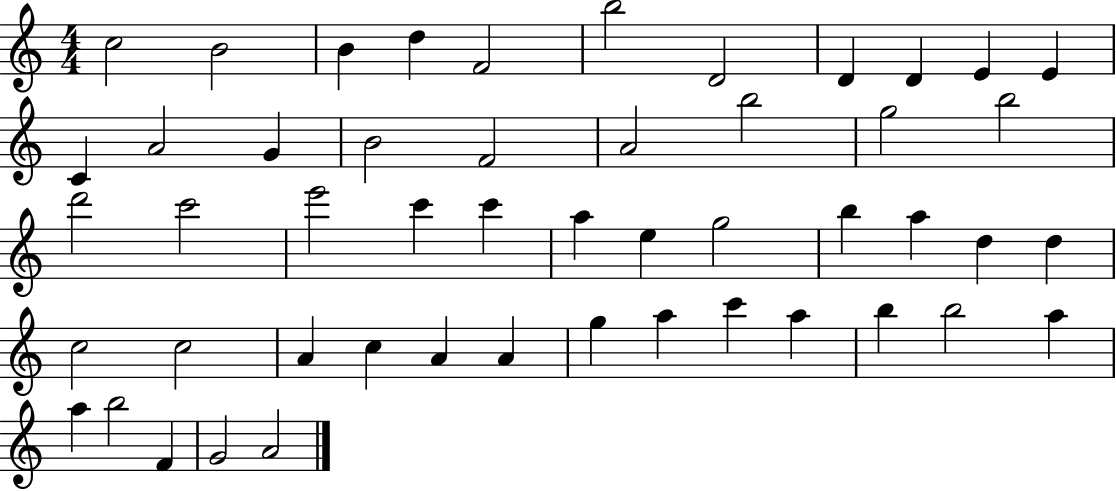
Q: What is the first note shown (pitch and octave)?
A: C5